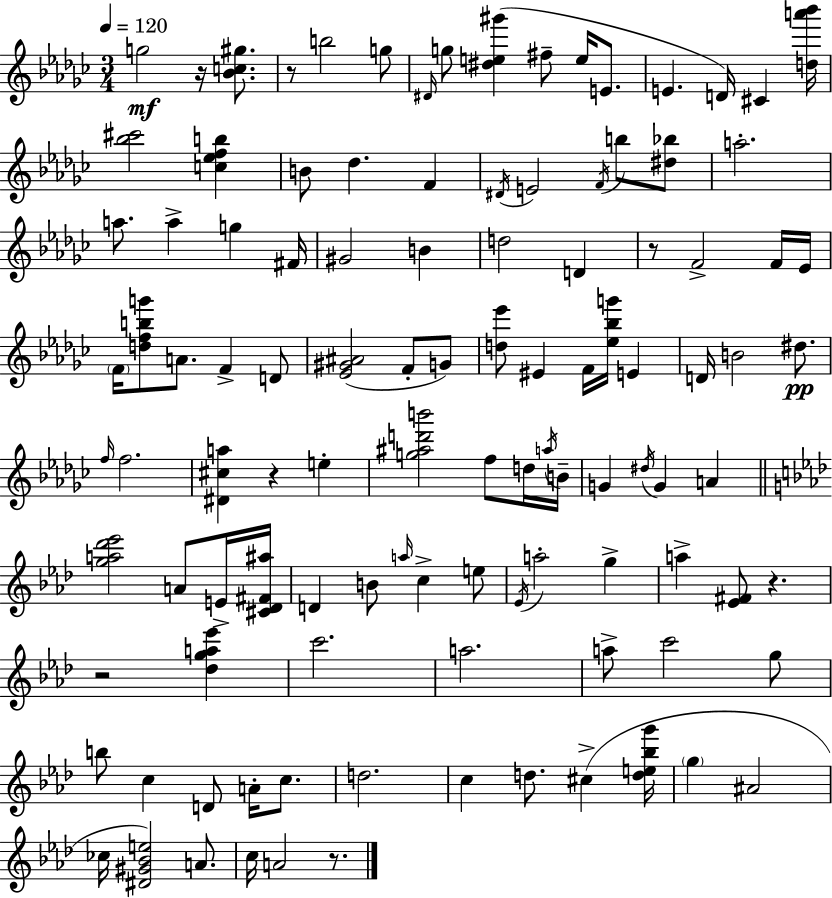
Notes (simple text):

G5/h R/s [Bb4,C5,G#5]/e. R/e B5/h G5/e {D#4/s} G5/e [D#5,E5,G#6]/q F#5/e E5/s E4/e. E4/q. D4/s C#4/q [D5,A6,Bb6]/s [Bb5,C#6]/h [C5,Eb5,F5,B5]/q B4/e Db5/q. F4/q {D#4/s} E4/h {F4/s} B5/e [D#5,Bb5]/e A5/h. A5/e. A5/q G5/q F#4/s G#4/h B4/q D5/h D4/q R/e F4/h F4/s Eb4/s F4/s [D5,F5,B5,G6]/e A4/e. F4/q D4/e [Eb4,G#4,A#4]/h F4/e G4/e [D5,Eb6]/e E#4/q F4/s [Eb5,Bb5,G6]/s E4/q D4/s B4/h D#5/e. {F5/s} F5/h. [D#4,C#5,A5]/q R/q E5/q [G5,A#5,D6,B6]/h F5/e D5/s {A5/s} B4/s G4/q {D#5/s} G4/q A4/q [G5,A5,Db6,Eb6]/h A4/e E4/s [C#4,Db4,F#4,A#5]/s D4/q B4/e {A5/s} C5/q E5/e {Eb4/s} A5/h G5/q A5/q [Eb4,F#4]/e R/q. R/h [Db5,G5,A5,Eb6]/q C6/h. A5/h. A5/e C6/h G5/e B5/e C5/q D4/e A4/s C5/e. D5/h. C5/q D5/e. C#5/q [D5,E5,Bb5,G6]/s G5/q A#4/h Cb5/s [D#4,G#4,Bb4,E5]/h A4/e. C5/s A4/h R/e.